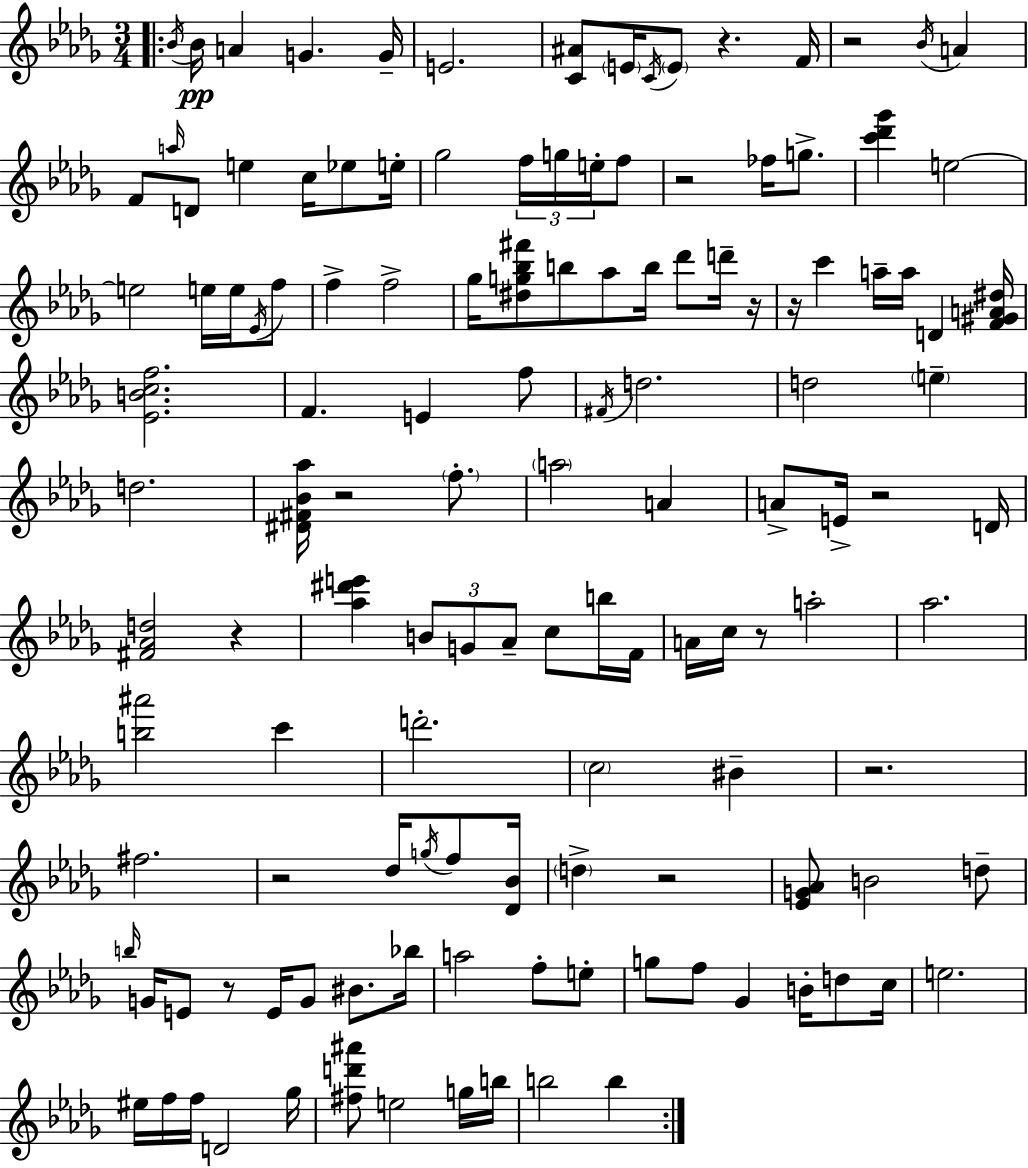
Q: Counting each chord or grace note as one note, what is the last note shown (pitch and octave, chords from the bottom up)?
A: B5